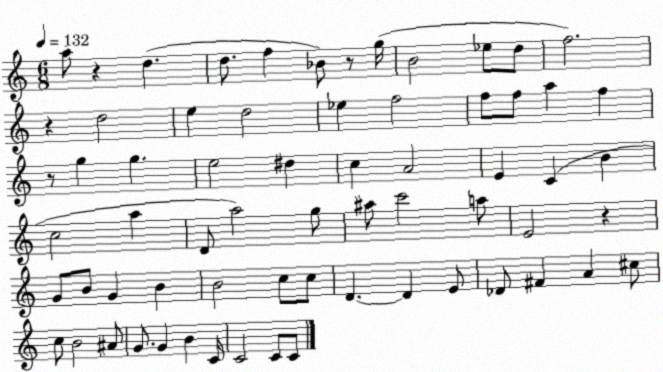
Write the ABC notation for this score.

X:1
T:
M:6/8
L:1/8
Q:1/4=132
K:C
a z2 (d3 | d3/2 f2 _B) z (g/2 | B4 _e d | f6) |
z2 d4 | e2 d4 | _e2 f4 | f f a2 f2 |
z g2 g3 | e4 ^d2 | c2 A4 | E2 (C2 B2 |
c4 a2 | D a4) g | ^a c'4 =a | E4 z2 |
G B G2 B2 | B4 c c | D3- D2 E | _D ^F2 A2 ^c |
c B4 ^A | G3/2 G2 B2 C/2 | C4 C C |]